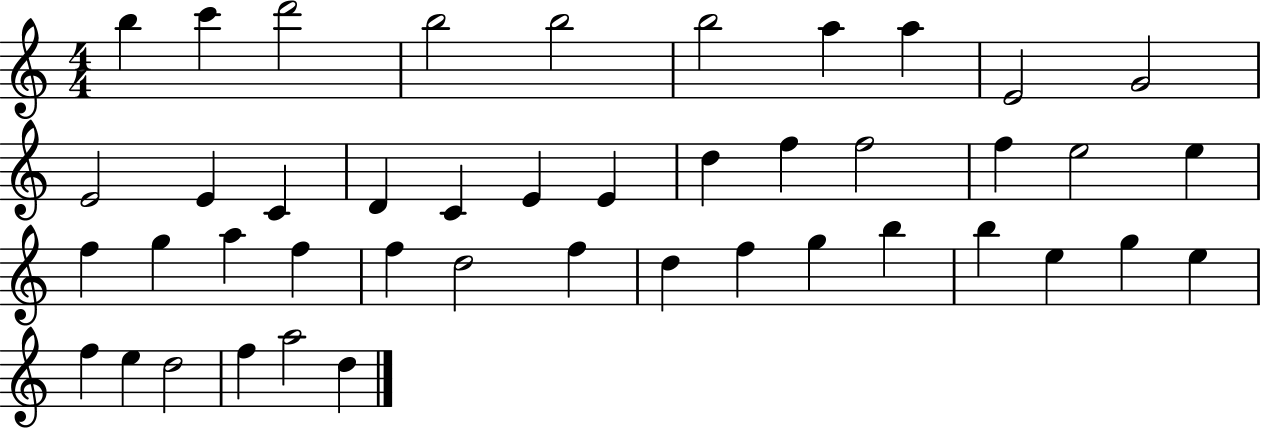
B5/q C6/q D6/h B5/h B5/h B5/h A5/q A5/q E4/h G4/h E4/h E4/q C4/q D4/q C4/q E4/q E4/q D5/q F5/q F5/h F5/q E5/h E5/q F5/q G5/q A5/q F5/q F5/q D5/h F5/q D5/q F5/q G5/q B5/q B5/q E5/q G5/q E5/q F5/q E5/q D5/h F5/q A5/h D5/q